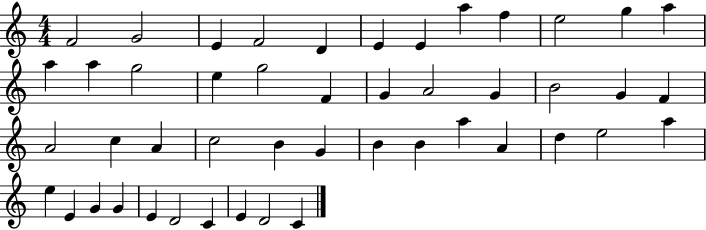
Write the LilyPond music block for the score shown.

{
  \clef treble
  \numericTimeSignature
  \time 4/4
  \key c \major
  f'2 g'2 | e'4 f'2 d'4 | e'4 e'4 a''4 f''4 | e''2 g''4 a''4 | \break a''4 a''4 g''2 | e''4 g''2 f'4 | g'4 a'2 g'4 | b'2 g'4 f'4 | \break a'2 c''4 a'4 | c''2 b'4 g'4 | b'4 b'4 a''4 a'4 | d''4 e''2 a''4 | \break e''4 e'4 g'4 g'4 | e'4 d'2 c'4 | e'4 d'2 c'4 | \bar "|."
}